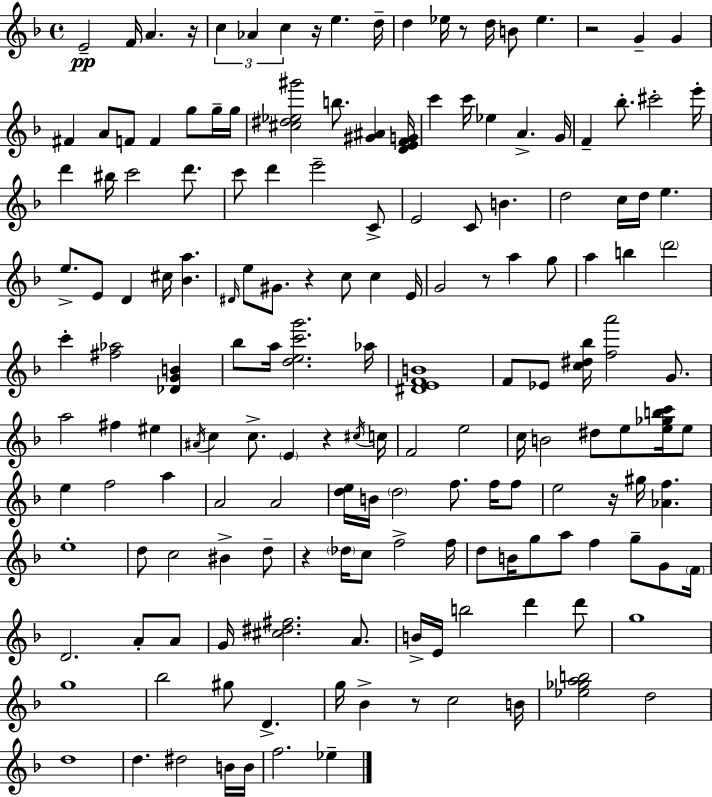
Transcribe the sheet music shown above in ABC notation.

X:1
T:
M:C
L:1/8
K:F
!pp!!tenuto!E4 F/2 A3 z/2 | (3c2 _A2 c2 z/2 e3 !tenuto!d/2 | d2 _e/2 z d/2 =B _e3 | z4 !tenuto!G2 G2 |
^F2 A =F =F2 g !tenuto!g/2 g/2 | [^c^d_e^g']4 =b3/2 [^G^A]2 [=D=EF=G]/2 | c'2 c'/2 _e2 !accent!A3 G/2 | !tenuto!F2 .b3/2 .^c'4 .e'/2 |
d'2 ^b/2 c'4 d'3/2 | c' d'2 !tenuto!e'4 !accent!C | E4 C =B3 | d4 c/2 d/2 e3 |
!accent!e3/2 E D2 ^c/2 [Ba]3 | {^D/2} e ^G3/2 z2 c c2 E/2 | G4 z a2 g | a2 =b2 d'4 |
.c'2 [^f_a]4 [_DG=B]2 | b a/2 [dec'g']6 _a/2 | [^DEF=B]8 | F _E [c^db]/2 [fa']4 G3/2 |
a4 ^f2 ^e2 | {/^A/2} c2 !accent!c3/2 E2 z2 {/^c/2} =c/2 | F4 e4 | c/2 =B4 ^d e [e_g=bc']/2 e |
e2 f4 a2 | A4 A4 | [de]/2 =B/2 d4 f3/2 f/2 f | e4 z/2 ^g/2 [_Af]3 |
.e8 | d c4 !accent!^B2 !tenuto!d | z2 _d/2 c !accent!f4 f/2 | d =B/2 g a f2 !tenuto!g G F/2 |
D6 .A A | G/2 [^c^d^f]6 A3/2 | !accent!=B/2 E/2 =b4 d'2 d' | g8 |
g8 | b4 ^g !accent!D3 | g/2 !accent!B2 z c4 =B/2 | [_e_ga=b]4 d4 |
d8 | d3 ^d4 =B/2 =B/2 | f6 !tenuto!_e2 |]